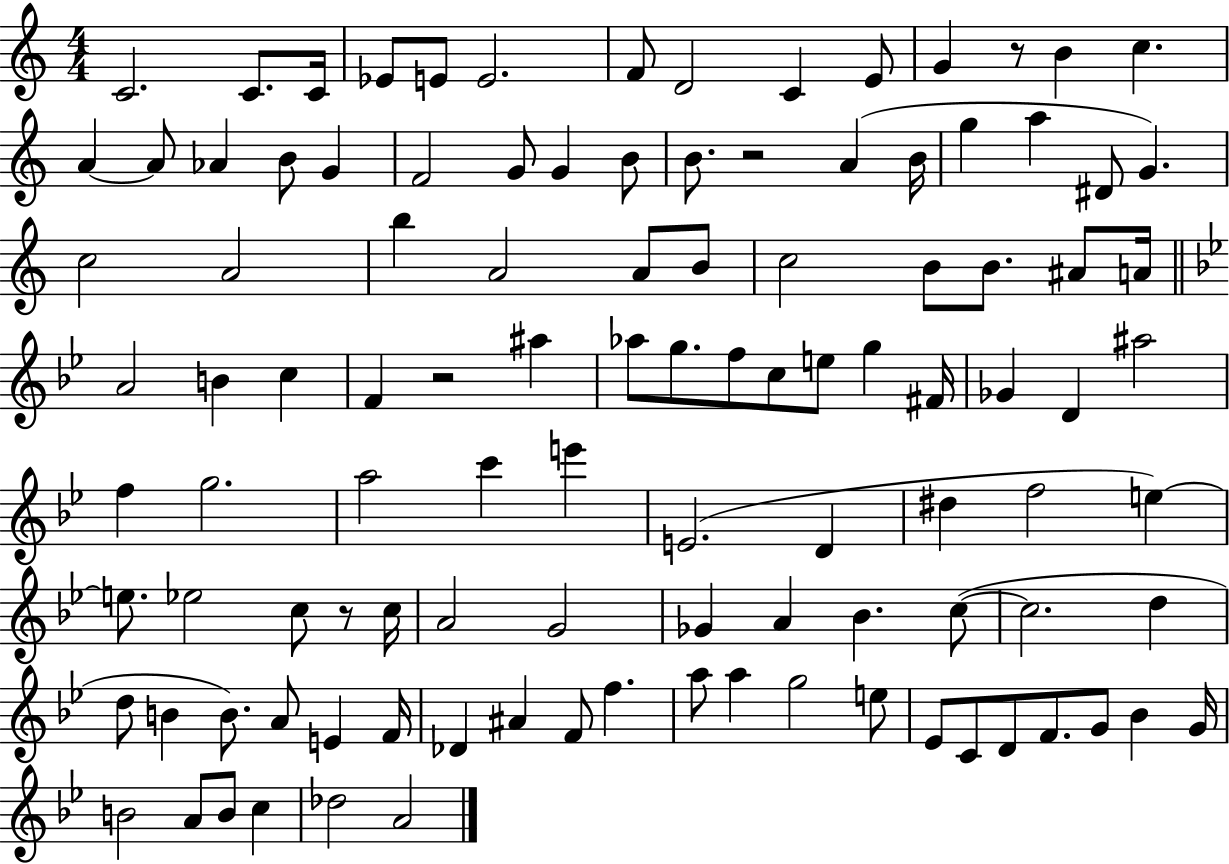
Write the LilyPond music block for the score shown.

{
  \clef treble
  \numericTimeSignature
  \time 4/4
  \key c \major
  c'2. c'8. c'16 | ees'8 e'8 e'2. | f'8 d'2 c'4 e'8 | g'4 r8 b'4 c''4. | \break a'4~ a'8 aes'4 b'8 g'4 | f'2 g'8 g'4 b'8 | b'8. r2 a'4( b'16 | g''4 a''4 dis'8 g'4.) | \break c''2 a'2 | b''4 a'2 a'8 b'8 | c''2 b'8 b'8. ais'8 a'16 | \bar "||" \break \key bes \major a'2 b'4 c''4 | f'4 r2 ais''4 | aes''8 g''8. f''8 c''8 e''8 g''4 fis'16 | ges'4 d'4 ais''2 | \break f''4 g''2. | a''2 c'''4 e'''4 | e'2.( d'4 | dis''4 f''2 e''4~) | \break e''8. ees''2 c''8 r8 c''16 | a'2 g'2 | ges'4 a'4 bes'4. c''8~( | c''2. d''4 | \break d''8 b'4 b'8.) a'8 e'4 f'16 | des'4 ais'4 f'8 f''4. | a''8 a''4 g''2 e''8 | ees'8 c'8 d'8 f'8. g'8 bes'4 g'16 | \break b'2 a'8 b'8 c''4 | des''2 a'2 | \bar "|."
}